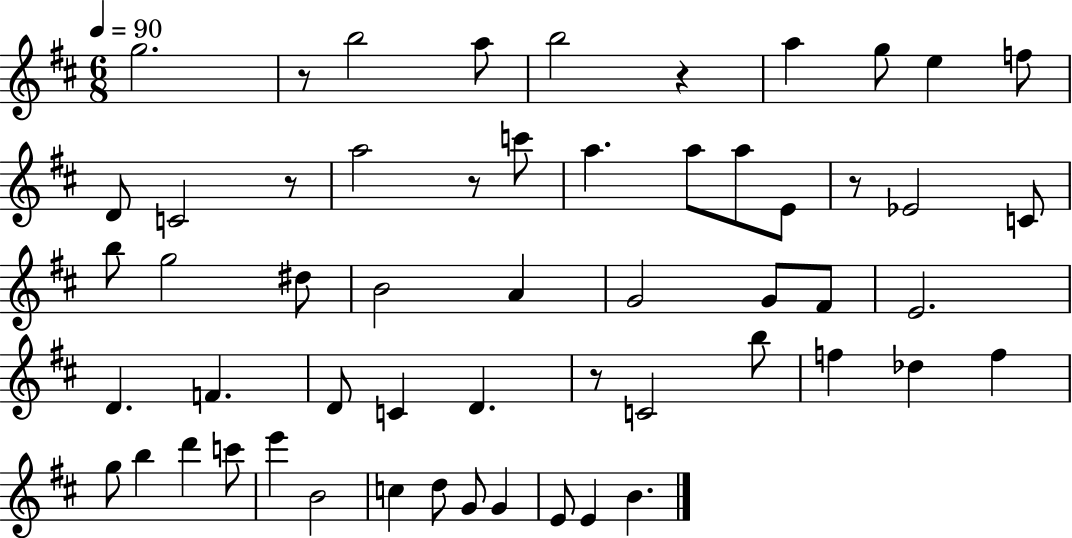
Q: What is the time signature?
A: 6/8